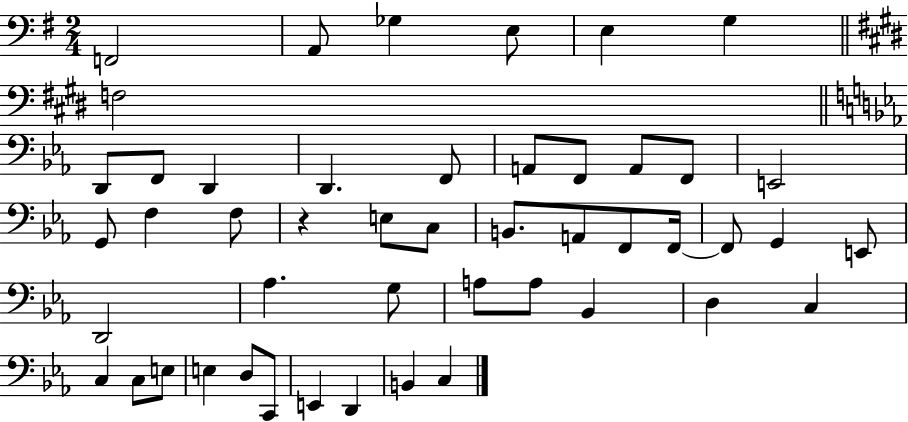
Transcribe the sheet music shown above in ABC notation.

X:1
T:
M:2/4
L:1/8
K:G clef=bass
=F,,4 | A,, _G,2 E, | E,2 G,2 ||
K:E clef=bass
=F,4 ||
K:Eb clef=bass
D,, F,, D,,2 | D,,3 F,, | =A,, F,, =A,, F,, | =E,,4 |
G,, F,2 F, | z2 =E, C, | =B,,3/2 =A,, F,, F,,/2- | F,, G,,2 =E,, |
D,,4 | A,3 G, | =A, =A, B,,2 | D,2 C,2 |
C,2 C, =E, | =E,2 D, C,, | =E,,2 D,,2 | =B,,2 C,2 |]